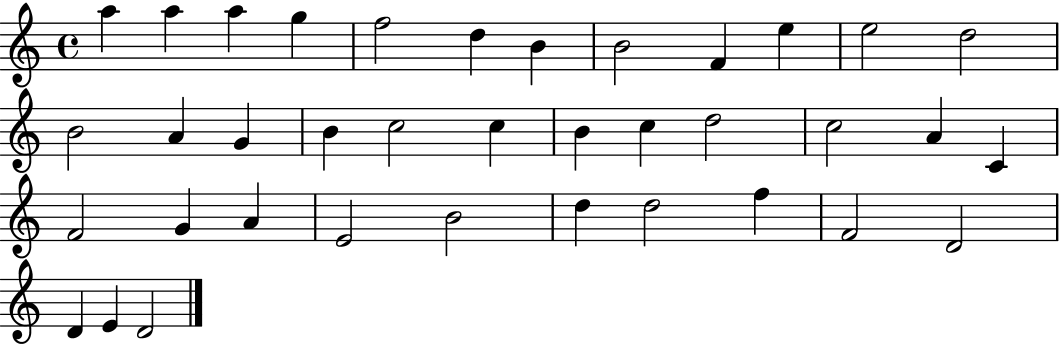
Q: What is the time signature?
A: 4/4